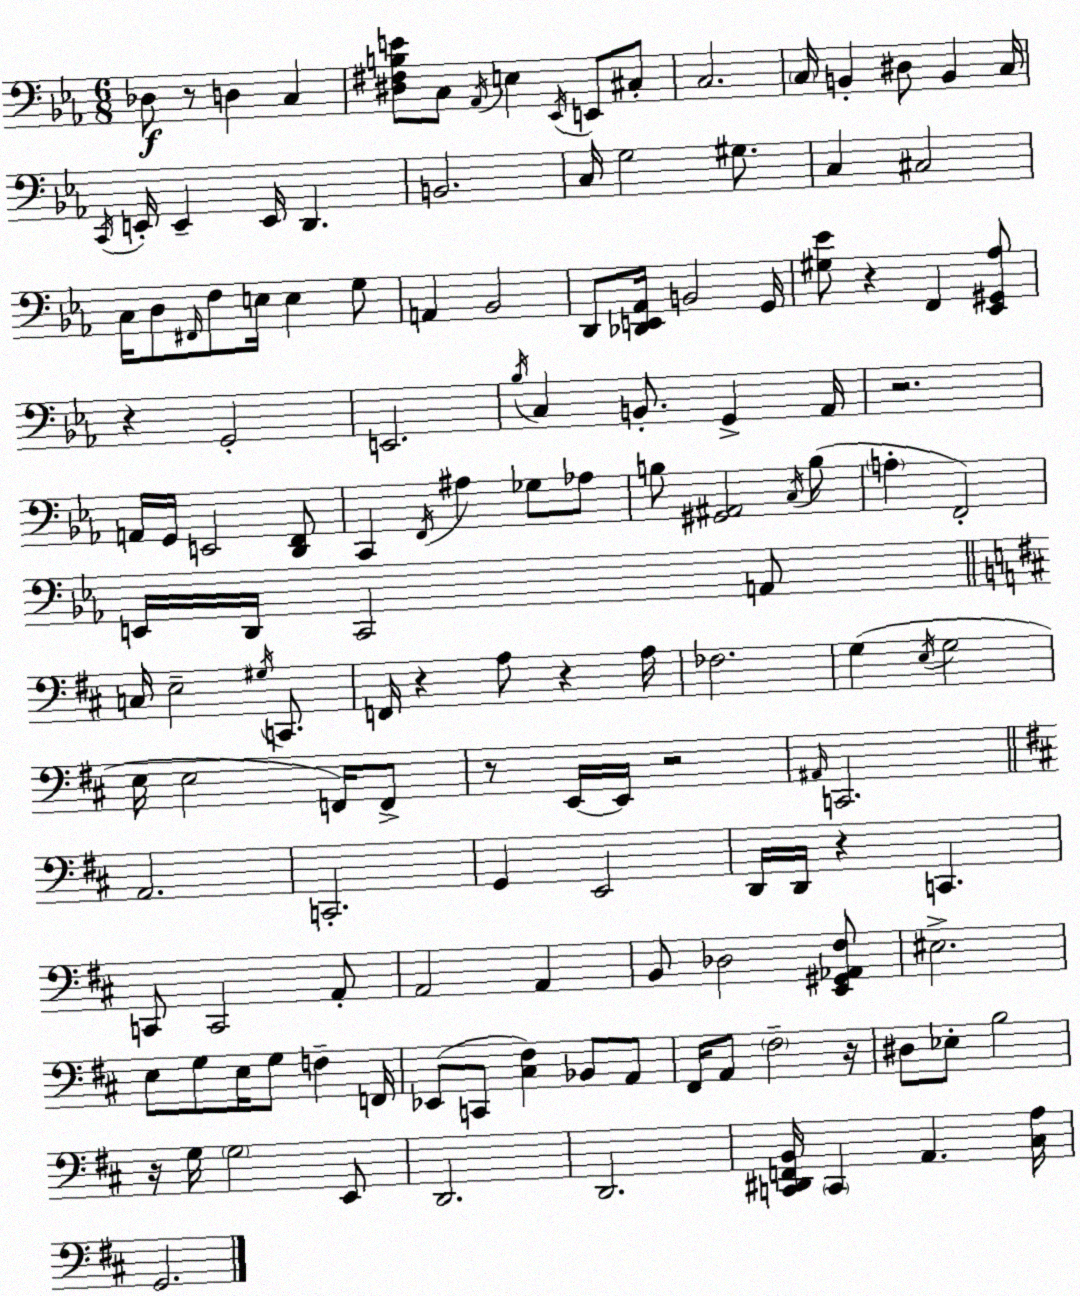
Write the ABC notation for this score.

X:1
T:
M:6/8
L:1/8
K:Cm clef=bass
!f!_D, z =D,2 C,2 | [^D,^F,=B,=E] C, {/A,,/2} =E,2 {/_E,,/2} =E,, .^C, | C,6 | C,/2 .=B,,2 ^D, =B,,2 C,/2 |
{/C,,/2} .=E,,/2 !tenuto!=E,,2 =E,,/2 D,,3 | =B,,6 | C,/2 G,4 ^G,3/2 | C,2 ^C,4 |
C,/2 D, {^F,,/2} =F, =E,/2 =E,2 G, | =A,,2 B,,4 | D,, [_D,,=E,,A,,]/2 =B,,4 G,,/2 | [^G,E] z2 F,,2 [E,,^G,,A,] |
z2 .G,,4 | =E,,6 | {/B,/2} C,2 .=B,,3/2 !accent!G,,2 A,,/2 | z6 |
=A,,/2 G,,/2 =E,,4 [D,,F,,] | C,,2 {/F,,/2} ^A,2 _G, _A, | =B, [^G,,^A,,]4 {/C,/2} (=B, | .=A,2 .F,,4) |
=E,,/2 D,,/2 C,,4 =A,, ||
K:D clef=bass
=C,/2 !tenuto!E,4 {/^G,/2} =C,,3/2 | =F,,/2 z2 A, z2 A,/2 | _F,6 | (G,2 {/E,/2} G,4 |
E,/2 E,4 =F,,/2) !accent!=F,, | z E,,/2- E,,/2 z4 | {^A,,/2} =C,,6 ||
K:D clef=bass
A,,6 | .=C,,6 | G,,2 E,,4 | D,,/2 D,,/2 z2 =C,,3 |
=C,, =C,,4 .A,, | A,,4 A,,2 | B,, _D,4 [E,,^G,,_A,,F,] | !accent!^E,6 |
E, G, E,/2 G, !tenuto!=F,2 =F,,/2 | (_E,, =C,, [^C,F,]2) _B,, A,, | F,,/2 A,, !tenuto!F,4 z/2 | ^D, ._E, B,4 |
z/2 G,/2 G,4 E,, | D,,6 | D,,6 | [=C,,^D,,=F,,B,,]/2 =C,,2 A,,3 [^C,A,]/2 |
G,,6 |]